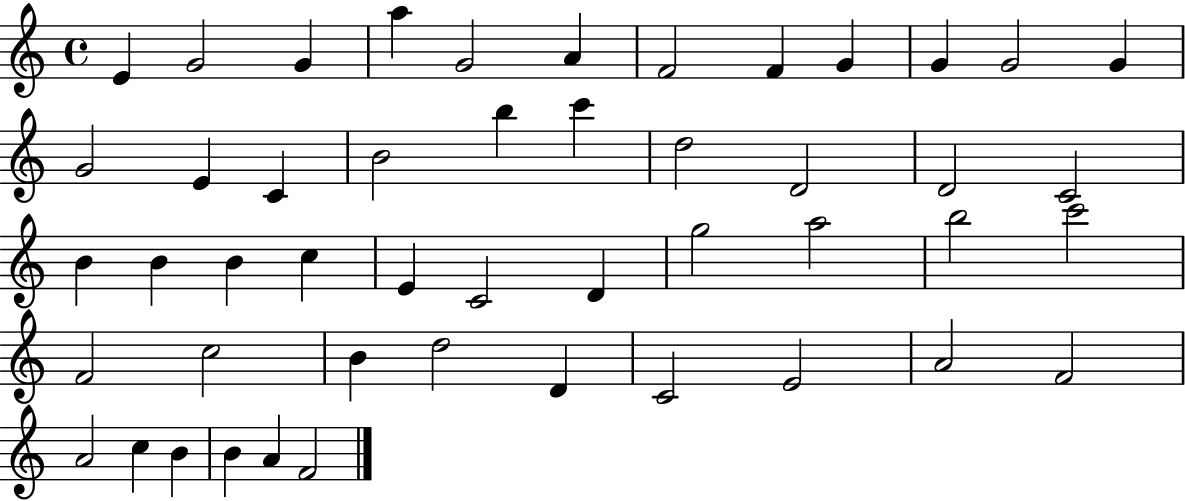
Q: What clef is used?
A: treble